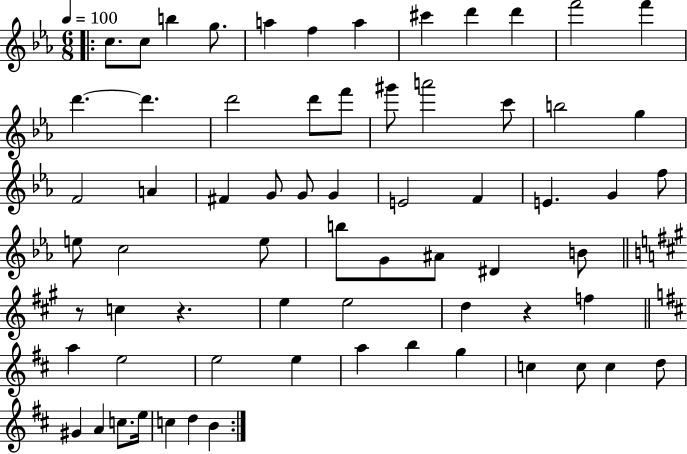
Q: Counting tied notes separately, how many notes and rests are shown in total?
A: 67